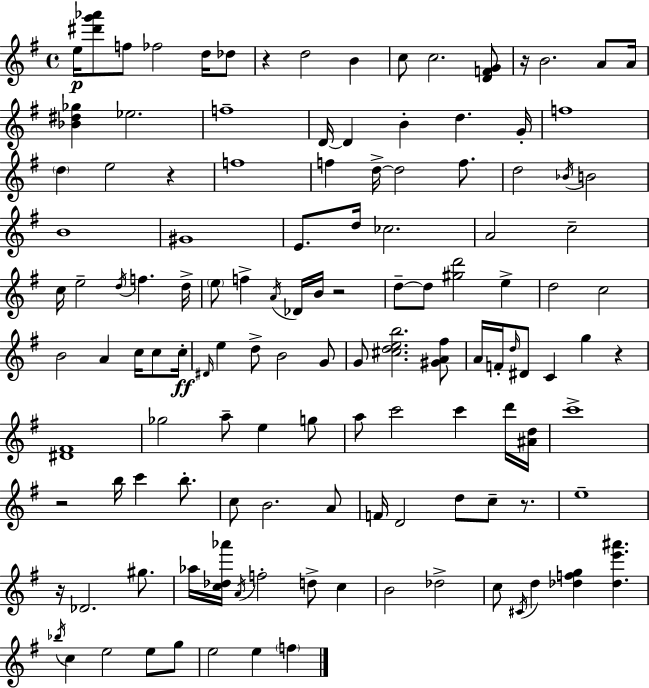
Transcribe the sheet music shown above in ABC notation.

X:1
T:
M:C
L:1/8
K:Em
!p!e/2 [^d'g'_a'] =f _f4 =d/2 _d | z2 d4 B2 | c c6 [D=FG] | z/2 B6 A A/2 |
[_B^d_g]2 _e6 | !tenuto!=f8 | D/2- D2 .B2 d3 .G/2 | =f8 |
d2 e4 z2 | =f8 | =f2 !accent!d/2- d4 =f3/2 | d4 {/_B/2} =B4 |
B8 | ^G8 | E3/2 d/2 _c6 | A4 !tenuto!c4 |
c/2 !tenuto!e4 {/d/2} =f3 !accent!d/2 | e !accent!=f2 {/A/2} _D/2 B/2 z4 | !tenuto!d- d [^gd']4 !accent!e2 | d4 c4 |
B4 A2 c/2 c !ff!.c/2 | {^D/2} e2 !accent!=d B4 G | G [^cdeb]6 [^GAf] | A/2 .=F/2 {d/2} ^D C2 g2 z2 |
[^DF]8 | _g4 !tenuto!a e2 =g | a c'4 c'2 d'/2 [^Ad]/2 | !accent!c'8 |
z4 b/2 c'2 .b3/2 | c B6 A | =F/2 D4 d !tenuto!c z3/2 | !tenuto!e8 |
z/2 _D6 ^g3/2 | _a/2 [c_d_a']/2 {/=A/2} .=f4 !accent!=d c2 | B4 !accent!_d4 | c {/^C/2} d2 [_d=fg]2 [_de'^a']3 |
{/_b/2} c2 e4 e g | e4 e2 =f2 |]